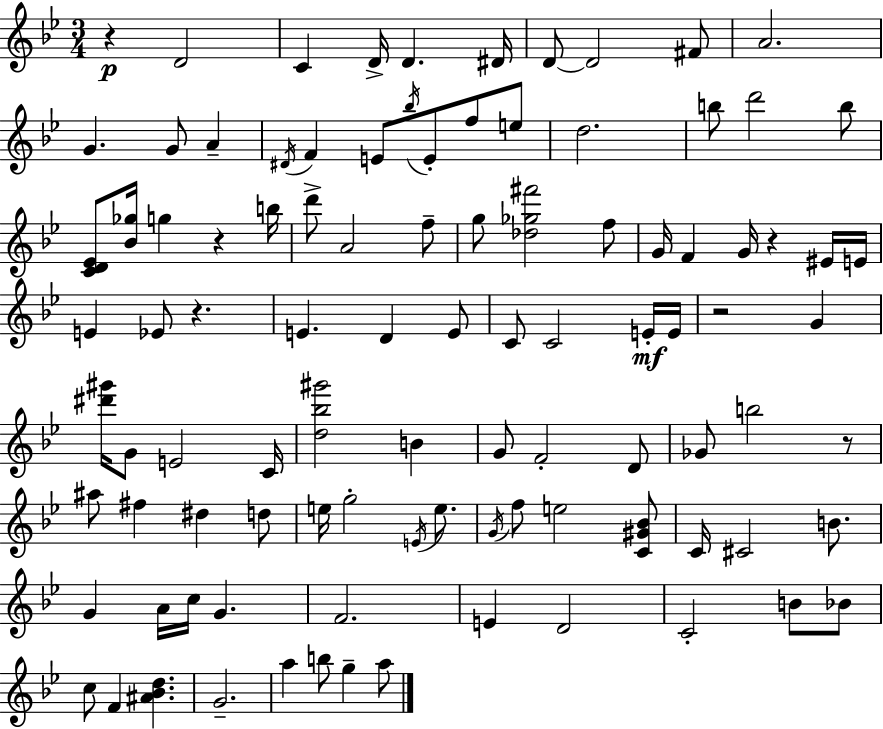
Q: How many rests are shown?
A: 6